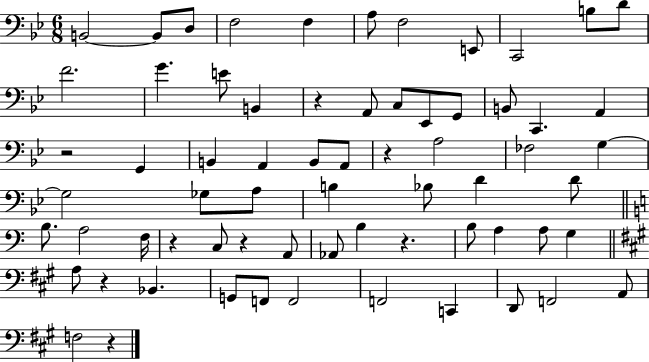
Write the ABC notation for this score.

X:1
T:
M:6/8
L:1/8
K:Bb clef=bass
=B,,4- =B,, D, | F,4 F,2 | A, F,4 =E,, | C,,4 =B, D |
F6 | G3 =E =B,,2 | z2 A,, C, E,, G,, | =B,, C,,3 A,,2 |
z4 G,,2 | =B,,2 A,,2 =B,, A,, | z2 A,4 | _F,4 G,2- |
G,4 _G, A, | =B,2 _B, D2 D ||
K:Am clef=bass
B,3/2 A,4 F,/2 | z2 C, z2 A,, | _A,, B,2 z3 | B, A,2 A, G,2 ||
K:A clef=bass
A, z2 _B,,3 | =G,, =F,, =F,,4 | =F,,4 =C,,2 | D,, =F,,4 A,, |
=F,4 z2 |]